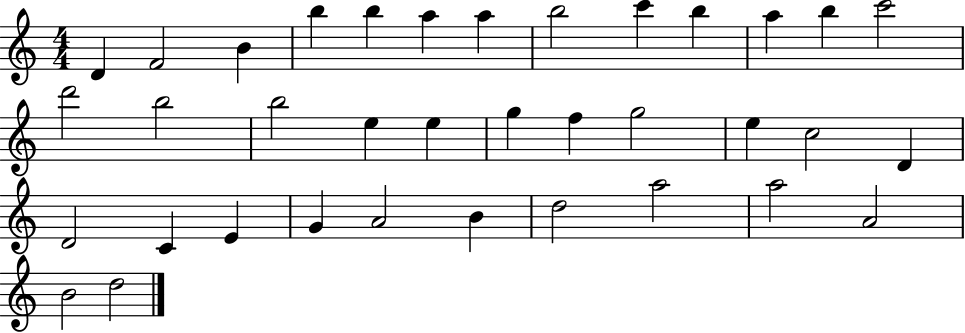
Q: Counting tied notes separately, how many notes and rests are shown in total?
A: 36